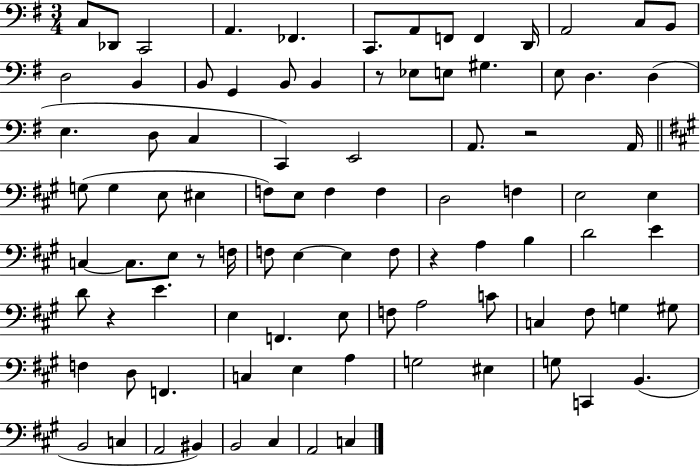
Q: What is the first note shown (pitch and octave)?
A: C3